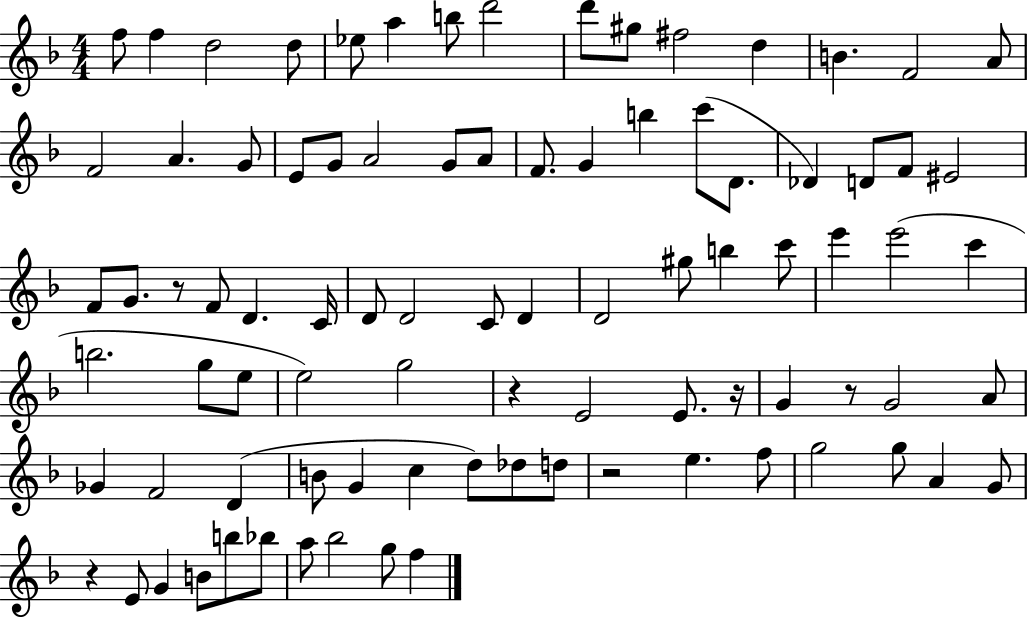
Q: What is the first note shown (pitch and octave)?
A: F5